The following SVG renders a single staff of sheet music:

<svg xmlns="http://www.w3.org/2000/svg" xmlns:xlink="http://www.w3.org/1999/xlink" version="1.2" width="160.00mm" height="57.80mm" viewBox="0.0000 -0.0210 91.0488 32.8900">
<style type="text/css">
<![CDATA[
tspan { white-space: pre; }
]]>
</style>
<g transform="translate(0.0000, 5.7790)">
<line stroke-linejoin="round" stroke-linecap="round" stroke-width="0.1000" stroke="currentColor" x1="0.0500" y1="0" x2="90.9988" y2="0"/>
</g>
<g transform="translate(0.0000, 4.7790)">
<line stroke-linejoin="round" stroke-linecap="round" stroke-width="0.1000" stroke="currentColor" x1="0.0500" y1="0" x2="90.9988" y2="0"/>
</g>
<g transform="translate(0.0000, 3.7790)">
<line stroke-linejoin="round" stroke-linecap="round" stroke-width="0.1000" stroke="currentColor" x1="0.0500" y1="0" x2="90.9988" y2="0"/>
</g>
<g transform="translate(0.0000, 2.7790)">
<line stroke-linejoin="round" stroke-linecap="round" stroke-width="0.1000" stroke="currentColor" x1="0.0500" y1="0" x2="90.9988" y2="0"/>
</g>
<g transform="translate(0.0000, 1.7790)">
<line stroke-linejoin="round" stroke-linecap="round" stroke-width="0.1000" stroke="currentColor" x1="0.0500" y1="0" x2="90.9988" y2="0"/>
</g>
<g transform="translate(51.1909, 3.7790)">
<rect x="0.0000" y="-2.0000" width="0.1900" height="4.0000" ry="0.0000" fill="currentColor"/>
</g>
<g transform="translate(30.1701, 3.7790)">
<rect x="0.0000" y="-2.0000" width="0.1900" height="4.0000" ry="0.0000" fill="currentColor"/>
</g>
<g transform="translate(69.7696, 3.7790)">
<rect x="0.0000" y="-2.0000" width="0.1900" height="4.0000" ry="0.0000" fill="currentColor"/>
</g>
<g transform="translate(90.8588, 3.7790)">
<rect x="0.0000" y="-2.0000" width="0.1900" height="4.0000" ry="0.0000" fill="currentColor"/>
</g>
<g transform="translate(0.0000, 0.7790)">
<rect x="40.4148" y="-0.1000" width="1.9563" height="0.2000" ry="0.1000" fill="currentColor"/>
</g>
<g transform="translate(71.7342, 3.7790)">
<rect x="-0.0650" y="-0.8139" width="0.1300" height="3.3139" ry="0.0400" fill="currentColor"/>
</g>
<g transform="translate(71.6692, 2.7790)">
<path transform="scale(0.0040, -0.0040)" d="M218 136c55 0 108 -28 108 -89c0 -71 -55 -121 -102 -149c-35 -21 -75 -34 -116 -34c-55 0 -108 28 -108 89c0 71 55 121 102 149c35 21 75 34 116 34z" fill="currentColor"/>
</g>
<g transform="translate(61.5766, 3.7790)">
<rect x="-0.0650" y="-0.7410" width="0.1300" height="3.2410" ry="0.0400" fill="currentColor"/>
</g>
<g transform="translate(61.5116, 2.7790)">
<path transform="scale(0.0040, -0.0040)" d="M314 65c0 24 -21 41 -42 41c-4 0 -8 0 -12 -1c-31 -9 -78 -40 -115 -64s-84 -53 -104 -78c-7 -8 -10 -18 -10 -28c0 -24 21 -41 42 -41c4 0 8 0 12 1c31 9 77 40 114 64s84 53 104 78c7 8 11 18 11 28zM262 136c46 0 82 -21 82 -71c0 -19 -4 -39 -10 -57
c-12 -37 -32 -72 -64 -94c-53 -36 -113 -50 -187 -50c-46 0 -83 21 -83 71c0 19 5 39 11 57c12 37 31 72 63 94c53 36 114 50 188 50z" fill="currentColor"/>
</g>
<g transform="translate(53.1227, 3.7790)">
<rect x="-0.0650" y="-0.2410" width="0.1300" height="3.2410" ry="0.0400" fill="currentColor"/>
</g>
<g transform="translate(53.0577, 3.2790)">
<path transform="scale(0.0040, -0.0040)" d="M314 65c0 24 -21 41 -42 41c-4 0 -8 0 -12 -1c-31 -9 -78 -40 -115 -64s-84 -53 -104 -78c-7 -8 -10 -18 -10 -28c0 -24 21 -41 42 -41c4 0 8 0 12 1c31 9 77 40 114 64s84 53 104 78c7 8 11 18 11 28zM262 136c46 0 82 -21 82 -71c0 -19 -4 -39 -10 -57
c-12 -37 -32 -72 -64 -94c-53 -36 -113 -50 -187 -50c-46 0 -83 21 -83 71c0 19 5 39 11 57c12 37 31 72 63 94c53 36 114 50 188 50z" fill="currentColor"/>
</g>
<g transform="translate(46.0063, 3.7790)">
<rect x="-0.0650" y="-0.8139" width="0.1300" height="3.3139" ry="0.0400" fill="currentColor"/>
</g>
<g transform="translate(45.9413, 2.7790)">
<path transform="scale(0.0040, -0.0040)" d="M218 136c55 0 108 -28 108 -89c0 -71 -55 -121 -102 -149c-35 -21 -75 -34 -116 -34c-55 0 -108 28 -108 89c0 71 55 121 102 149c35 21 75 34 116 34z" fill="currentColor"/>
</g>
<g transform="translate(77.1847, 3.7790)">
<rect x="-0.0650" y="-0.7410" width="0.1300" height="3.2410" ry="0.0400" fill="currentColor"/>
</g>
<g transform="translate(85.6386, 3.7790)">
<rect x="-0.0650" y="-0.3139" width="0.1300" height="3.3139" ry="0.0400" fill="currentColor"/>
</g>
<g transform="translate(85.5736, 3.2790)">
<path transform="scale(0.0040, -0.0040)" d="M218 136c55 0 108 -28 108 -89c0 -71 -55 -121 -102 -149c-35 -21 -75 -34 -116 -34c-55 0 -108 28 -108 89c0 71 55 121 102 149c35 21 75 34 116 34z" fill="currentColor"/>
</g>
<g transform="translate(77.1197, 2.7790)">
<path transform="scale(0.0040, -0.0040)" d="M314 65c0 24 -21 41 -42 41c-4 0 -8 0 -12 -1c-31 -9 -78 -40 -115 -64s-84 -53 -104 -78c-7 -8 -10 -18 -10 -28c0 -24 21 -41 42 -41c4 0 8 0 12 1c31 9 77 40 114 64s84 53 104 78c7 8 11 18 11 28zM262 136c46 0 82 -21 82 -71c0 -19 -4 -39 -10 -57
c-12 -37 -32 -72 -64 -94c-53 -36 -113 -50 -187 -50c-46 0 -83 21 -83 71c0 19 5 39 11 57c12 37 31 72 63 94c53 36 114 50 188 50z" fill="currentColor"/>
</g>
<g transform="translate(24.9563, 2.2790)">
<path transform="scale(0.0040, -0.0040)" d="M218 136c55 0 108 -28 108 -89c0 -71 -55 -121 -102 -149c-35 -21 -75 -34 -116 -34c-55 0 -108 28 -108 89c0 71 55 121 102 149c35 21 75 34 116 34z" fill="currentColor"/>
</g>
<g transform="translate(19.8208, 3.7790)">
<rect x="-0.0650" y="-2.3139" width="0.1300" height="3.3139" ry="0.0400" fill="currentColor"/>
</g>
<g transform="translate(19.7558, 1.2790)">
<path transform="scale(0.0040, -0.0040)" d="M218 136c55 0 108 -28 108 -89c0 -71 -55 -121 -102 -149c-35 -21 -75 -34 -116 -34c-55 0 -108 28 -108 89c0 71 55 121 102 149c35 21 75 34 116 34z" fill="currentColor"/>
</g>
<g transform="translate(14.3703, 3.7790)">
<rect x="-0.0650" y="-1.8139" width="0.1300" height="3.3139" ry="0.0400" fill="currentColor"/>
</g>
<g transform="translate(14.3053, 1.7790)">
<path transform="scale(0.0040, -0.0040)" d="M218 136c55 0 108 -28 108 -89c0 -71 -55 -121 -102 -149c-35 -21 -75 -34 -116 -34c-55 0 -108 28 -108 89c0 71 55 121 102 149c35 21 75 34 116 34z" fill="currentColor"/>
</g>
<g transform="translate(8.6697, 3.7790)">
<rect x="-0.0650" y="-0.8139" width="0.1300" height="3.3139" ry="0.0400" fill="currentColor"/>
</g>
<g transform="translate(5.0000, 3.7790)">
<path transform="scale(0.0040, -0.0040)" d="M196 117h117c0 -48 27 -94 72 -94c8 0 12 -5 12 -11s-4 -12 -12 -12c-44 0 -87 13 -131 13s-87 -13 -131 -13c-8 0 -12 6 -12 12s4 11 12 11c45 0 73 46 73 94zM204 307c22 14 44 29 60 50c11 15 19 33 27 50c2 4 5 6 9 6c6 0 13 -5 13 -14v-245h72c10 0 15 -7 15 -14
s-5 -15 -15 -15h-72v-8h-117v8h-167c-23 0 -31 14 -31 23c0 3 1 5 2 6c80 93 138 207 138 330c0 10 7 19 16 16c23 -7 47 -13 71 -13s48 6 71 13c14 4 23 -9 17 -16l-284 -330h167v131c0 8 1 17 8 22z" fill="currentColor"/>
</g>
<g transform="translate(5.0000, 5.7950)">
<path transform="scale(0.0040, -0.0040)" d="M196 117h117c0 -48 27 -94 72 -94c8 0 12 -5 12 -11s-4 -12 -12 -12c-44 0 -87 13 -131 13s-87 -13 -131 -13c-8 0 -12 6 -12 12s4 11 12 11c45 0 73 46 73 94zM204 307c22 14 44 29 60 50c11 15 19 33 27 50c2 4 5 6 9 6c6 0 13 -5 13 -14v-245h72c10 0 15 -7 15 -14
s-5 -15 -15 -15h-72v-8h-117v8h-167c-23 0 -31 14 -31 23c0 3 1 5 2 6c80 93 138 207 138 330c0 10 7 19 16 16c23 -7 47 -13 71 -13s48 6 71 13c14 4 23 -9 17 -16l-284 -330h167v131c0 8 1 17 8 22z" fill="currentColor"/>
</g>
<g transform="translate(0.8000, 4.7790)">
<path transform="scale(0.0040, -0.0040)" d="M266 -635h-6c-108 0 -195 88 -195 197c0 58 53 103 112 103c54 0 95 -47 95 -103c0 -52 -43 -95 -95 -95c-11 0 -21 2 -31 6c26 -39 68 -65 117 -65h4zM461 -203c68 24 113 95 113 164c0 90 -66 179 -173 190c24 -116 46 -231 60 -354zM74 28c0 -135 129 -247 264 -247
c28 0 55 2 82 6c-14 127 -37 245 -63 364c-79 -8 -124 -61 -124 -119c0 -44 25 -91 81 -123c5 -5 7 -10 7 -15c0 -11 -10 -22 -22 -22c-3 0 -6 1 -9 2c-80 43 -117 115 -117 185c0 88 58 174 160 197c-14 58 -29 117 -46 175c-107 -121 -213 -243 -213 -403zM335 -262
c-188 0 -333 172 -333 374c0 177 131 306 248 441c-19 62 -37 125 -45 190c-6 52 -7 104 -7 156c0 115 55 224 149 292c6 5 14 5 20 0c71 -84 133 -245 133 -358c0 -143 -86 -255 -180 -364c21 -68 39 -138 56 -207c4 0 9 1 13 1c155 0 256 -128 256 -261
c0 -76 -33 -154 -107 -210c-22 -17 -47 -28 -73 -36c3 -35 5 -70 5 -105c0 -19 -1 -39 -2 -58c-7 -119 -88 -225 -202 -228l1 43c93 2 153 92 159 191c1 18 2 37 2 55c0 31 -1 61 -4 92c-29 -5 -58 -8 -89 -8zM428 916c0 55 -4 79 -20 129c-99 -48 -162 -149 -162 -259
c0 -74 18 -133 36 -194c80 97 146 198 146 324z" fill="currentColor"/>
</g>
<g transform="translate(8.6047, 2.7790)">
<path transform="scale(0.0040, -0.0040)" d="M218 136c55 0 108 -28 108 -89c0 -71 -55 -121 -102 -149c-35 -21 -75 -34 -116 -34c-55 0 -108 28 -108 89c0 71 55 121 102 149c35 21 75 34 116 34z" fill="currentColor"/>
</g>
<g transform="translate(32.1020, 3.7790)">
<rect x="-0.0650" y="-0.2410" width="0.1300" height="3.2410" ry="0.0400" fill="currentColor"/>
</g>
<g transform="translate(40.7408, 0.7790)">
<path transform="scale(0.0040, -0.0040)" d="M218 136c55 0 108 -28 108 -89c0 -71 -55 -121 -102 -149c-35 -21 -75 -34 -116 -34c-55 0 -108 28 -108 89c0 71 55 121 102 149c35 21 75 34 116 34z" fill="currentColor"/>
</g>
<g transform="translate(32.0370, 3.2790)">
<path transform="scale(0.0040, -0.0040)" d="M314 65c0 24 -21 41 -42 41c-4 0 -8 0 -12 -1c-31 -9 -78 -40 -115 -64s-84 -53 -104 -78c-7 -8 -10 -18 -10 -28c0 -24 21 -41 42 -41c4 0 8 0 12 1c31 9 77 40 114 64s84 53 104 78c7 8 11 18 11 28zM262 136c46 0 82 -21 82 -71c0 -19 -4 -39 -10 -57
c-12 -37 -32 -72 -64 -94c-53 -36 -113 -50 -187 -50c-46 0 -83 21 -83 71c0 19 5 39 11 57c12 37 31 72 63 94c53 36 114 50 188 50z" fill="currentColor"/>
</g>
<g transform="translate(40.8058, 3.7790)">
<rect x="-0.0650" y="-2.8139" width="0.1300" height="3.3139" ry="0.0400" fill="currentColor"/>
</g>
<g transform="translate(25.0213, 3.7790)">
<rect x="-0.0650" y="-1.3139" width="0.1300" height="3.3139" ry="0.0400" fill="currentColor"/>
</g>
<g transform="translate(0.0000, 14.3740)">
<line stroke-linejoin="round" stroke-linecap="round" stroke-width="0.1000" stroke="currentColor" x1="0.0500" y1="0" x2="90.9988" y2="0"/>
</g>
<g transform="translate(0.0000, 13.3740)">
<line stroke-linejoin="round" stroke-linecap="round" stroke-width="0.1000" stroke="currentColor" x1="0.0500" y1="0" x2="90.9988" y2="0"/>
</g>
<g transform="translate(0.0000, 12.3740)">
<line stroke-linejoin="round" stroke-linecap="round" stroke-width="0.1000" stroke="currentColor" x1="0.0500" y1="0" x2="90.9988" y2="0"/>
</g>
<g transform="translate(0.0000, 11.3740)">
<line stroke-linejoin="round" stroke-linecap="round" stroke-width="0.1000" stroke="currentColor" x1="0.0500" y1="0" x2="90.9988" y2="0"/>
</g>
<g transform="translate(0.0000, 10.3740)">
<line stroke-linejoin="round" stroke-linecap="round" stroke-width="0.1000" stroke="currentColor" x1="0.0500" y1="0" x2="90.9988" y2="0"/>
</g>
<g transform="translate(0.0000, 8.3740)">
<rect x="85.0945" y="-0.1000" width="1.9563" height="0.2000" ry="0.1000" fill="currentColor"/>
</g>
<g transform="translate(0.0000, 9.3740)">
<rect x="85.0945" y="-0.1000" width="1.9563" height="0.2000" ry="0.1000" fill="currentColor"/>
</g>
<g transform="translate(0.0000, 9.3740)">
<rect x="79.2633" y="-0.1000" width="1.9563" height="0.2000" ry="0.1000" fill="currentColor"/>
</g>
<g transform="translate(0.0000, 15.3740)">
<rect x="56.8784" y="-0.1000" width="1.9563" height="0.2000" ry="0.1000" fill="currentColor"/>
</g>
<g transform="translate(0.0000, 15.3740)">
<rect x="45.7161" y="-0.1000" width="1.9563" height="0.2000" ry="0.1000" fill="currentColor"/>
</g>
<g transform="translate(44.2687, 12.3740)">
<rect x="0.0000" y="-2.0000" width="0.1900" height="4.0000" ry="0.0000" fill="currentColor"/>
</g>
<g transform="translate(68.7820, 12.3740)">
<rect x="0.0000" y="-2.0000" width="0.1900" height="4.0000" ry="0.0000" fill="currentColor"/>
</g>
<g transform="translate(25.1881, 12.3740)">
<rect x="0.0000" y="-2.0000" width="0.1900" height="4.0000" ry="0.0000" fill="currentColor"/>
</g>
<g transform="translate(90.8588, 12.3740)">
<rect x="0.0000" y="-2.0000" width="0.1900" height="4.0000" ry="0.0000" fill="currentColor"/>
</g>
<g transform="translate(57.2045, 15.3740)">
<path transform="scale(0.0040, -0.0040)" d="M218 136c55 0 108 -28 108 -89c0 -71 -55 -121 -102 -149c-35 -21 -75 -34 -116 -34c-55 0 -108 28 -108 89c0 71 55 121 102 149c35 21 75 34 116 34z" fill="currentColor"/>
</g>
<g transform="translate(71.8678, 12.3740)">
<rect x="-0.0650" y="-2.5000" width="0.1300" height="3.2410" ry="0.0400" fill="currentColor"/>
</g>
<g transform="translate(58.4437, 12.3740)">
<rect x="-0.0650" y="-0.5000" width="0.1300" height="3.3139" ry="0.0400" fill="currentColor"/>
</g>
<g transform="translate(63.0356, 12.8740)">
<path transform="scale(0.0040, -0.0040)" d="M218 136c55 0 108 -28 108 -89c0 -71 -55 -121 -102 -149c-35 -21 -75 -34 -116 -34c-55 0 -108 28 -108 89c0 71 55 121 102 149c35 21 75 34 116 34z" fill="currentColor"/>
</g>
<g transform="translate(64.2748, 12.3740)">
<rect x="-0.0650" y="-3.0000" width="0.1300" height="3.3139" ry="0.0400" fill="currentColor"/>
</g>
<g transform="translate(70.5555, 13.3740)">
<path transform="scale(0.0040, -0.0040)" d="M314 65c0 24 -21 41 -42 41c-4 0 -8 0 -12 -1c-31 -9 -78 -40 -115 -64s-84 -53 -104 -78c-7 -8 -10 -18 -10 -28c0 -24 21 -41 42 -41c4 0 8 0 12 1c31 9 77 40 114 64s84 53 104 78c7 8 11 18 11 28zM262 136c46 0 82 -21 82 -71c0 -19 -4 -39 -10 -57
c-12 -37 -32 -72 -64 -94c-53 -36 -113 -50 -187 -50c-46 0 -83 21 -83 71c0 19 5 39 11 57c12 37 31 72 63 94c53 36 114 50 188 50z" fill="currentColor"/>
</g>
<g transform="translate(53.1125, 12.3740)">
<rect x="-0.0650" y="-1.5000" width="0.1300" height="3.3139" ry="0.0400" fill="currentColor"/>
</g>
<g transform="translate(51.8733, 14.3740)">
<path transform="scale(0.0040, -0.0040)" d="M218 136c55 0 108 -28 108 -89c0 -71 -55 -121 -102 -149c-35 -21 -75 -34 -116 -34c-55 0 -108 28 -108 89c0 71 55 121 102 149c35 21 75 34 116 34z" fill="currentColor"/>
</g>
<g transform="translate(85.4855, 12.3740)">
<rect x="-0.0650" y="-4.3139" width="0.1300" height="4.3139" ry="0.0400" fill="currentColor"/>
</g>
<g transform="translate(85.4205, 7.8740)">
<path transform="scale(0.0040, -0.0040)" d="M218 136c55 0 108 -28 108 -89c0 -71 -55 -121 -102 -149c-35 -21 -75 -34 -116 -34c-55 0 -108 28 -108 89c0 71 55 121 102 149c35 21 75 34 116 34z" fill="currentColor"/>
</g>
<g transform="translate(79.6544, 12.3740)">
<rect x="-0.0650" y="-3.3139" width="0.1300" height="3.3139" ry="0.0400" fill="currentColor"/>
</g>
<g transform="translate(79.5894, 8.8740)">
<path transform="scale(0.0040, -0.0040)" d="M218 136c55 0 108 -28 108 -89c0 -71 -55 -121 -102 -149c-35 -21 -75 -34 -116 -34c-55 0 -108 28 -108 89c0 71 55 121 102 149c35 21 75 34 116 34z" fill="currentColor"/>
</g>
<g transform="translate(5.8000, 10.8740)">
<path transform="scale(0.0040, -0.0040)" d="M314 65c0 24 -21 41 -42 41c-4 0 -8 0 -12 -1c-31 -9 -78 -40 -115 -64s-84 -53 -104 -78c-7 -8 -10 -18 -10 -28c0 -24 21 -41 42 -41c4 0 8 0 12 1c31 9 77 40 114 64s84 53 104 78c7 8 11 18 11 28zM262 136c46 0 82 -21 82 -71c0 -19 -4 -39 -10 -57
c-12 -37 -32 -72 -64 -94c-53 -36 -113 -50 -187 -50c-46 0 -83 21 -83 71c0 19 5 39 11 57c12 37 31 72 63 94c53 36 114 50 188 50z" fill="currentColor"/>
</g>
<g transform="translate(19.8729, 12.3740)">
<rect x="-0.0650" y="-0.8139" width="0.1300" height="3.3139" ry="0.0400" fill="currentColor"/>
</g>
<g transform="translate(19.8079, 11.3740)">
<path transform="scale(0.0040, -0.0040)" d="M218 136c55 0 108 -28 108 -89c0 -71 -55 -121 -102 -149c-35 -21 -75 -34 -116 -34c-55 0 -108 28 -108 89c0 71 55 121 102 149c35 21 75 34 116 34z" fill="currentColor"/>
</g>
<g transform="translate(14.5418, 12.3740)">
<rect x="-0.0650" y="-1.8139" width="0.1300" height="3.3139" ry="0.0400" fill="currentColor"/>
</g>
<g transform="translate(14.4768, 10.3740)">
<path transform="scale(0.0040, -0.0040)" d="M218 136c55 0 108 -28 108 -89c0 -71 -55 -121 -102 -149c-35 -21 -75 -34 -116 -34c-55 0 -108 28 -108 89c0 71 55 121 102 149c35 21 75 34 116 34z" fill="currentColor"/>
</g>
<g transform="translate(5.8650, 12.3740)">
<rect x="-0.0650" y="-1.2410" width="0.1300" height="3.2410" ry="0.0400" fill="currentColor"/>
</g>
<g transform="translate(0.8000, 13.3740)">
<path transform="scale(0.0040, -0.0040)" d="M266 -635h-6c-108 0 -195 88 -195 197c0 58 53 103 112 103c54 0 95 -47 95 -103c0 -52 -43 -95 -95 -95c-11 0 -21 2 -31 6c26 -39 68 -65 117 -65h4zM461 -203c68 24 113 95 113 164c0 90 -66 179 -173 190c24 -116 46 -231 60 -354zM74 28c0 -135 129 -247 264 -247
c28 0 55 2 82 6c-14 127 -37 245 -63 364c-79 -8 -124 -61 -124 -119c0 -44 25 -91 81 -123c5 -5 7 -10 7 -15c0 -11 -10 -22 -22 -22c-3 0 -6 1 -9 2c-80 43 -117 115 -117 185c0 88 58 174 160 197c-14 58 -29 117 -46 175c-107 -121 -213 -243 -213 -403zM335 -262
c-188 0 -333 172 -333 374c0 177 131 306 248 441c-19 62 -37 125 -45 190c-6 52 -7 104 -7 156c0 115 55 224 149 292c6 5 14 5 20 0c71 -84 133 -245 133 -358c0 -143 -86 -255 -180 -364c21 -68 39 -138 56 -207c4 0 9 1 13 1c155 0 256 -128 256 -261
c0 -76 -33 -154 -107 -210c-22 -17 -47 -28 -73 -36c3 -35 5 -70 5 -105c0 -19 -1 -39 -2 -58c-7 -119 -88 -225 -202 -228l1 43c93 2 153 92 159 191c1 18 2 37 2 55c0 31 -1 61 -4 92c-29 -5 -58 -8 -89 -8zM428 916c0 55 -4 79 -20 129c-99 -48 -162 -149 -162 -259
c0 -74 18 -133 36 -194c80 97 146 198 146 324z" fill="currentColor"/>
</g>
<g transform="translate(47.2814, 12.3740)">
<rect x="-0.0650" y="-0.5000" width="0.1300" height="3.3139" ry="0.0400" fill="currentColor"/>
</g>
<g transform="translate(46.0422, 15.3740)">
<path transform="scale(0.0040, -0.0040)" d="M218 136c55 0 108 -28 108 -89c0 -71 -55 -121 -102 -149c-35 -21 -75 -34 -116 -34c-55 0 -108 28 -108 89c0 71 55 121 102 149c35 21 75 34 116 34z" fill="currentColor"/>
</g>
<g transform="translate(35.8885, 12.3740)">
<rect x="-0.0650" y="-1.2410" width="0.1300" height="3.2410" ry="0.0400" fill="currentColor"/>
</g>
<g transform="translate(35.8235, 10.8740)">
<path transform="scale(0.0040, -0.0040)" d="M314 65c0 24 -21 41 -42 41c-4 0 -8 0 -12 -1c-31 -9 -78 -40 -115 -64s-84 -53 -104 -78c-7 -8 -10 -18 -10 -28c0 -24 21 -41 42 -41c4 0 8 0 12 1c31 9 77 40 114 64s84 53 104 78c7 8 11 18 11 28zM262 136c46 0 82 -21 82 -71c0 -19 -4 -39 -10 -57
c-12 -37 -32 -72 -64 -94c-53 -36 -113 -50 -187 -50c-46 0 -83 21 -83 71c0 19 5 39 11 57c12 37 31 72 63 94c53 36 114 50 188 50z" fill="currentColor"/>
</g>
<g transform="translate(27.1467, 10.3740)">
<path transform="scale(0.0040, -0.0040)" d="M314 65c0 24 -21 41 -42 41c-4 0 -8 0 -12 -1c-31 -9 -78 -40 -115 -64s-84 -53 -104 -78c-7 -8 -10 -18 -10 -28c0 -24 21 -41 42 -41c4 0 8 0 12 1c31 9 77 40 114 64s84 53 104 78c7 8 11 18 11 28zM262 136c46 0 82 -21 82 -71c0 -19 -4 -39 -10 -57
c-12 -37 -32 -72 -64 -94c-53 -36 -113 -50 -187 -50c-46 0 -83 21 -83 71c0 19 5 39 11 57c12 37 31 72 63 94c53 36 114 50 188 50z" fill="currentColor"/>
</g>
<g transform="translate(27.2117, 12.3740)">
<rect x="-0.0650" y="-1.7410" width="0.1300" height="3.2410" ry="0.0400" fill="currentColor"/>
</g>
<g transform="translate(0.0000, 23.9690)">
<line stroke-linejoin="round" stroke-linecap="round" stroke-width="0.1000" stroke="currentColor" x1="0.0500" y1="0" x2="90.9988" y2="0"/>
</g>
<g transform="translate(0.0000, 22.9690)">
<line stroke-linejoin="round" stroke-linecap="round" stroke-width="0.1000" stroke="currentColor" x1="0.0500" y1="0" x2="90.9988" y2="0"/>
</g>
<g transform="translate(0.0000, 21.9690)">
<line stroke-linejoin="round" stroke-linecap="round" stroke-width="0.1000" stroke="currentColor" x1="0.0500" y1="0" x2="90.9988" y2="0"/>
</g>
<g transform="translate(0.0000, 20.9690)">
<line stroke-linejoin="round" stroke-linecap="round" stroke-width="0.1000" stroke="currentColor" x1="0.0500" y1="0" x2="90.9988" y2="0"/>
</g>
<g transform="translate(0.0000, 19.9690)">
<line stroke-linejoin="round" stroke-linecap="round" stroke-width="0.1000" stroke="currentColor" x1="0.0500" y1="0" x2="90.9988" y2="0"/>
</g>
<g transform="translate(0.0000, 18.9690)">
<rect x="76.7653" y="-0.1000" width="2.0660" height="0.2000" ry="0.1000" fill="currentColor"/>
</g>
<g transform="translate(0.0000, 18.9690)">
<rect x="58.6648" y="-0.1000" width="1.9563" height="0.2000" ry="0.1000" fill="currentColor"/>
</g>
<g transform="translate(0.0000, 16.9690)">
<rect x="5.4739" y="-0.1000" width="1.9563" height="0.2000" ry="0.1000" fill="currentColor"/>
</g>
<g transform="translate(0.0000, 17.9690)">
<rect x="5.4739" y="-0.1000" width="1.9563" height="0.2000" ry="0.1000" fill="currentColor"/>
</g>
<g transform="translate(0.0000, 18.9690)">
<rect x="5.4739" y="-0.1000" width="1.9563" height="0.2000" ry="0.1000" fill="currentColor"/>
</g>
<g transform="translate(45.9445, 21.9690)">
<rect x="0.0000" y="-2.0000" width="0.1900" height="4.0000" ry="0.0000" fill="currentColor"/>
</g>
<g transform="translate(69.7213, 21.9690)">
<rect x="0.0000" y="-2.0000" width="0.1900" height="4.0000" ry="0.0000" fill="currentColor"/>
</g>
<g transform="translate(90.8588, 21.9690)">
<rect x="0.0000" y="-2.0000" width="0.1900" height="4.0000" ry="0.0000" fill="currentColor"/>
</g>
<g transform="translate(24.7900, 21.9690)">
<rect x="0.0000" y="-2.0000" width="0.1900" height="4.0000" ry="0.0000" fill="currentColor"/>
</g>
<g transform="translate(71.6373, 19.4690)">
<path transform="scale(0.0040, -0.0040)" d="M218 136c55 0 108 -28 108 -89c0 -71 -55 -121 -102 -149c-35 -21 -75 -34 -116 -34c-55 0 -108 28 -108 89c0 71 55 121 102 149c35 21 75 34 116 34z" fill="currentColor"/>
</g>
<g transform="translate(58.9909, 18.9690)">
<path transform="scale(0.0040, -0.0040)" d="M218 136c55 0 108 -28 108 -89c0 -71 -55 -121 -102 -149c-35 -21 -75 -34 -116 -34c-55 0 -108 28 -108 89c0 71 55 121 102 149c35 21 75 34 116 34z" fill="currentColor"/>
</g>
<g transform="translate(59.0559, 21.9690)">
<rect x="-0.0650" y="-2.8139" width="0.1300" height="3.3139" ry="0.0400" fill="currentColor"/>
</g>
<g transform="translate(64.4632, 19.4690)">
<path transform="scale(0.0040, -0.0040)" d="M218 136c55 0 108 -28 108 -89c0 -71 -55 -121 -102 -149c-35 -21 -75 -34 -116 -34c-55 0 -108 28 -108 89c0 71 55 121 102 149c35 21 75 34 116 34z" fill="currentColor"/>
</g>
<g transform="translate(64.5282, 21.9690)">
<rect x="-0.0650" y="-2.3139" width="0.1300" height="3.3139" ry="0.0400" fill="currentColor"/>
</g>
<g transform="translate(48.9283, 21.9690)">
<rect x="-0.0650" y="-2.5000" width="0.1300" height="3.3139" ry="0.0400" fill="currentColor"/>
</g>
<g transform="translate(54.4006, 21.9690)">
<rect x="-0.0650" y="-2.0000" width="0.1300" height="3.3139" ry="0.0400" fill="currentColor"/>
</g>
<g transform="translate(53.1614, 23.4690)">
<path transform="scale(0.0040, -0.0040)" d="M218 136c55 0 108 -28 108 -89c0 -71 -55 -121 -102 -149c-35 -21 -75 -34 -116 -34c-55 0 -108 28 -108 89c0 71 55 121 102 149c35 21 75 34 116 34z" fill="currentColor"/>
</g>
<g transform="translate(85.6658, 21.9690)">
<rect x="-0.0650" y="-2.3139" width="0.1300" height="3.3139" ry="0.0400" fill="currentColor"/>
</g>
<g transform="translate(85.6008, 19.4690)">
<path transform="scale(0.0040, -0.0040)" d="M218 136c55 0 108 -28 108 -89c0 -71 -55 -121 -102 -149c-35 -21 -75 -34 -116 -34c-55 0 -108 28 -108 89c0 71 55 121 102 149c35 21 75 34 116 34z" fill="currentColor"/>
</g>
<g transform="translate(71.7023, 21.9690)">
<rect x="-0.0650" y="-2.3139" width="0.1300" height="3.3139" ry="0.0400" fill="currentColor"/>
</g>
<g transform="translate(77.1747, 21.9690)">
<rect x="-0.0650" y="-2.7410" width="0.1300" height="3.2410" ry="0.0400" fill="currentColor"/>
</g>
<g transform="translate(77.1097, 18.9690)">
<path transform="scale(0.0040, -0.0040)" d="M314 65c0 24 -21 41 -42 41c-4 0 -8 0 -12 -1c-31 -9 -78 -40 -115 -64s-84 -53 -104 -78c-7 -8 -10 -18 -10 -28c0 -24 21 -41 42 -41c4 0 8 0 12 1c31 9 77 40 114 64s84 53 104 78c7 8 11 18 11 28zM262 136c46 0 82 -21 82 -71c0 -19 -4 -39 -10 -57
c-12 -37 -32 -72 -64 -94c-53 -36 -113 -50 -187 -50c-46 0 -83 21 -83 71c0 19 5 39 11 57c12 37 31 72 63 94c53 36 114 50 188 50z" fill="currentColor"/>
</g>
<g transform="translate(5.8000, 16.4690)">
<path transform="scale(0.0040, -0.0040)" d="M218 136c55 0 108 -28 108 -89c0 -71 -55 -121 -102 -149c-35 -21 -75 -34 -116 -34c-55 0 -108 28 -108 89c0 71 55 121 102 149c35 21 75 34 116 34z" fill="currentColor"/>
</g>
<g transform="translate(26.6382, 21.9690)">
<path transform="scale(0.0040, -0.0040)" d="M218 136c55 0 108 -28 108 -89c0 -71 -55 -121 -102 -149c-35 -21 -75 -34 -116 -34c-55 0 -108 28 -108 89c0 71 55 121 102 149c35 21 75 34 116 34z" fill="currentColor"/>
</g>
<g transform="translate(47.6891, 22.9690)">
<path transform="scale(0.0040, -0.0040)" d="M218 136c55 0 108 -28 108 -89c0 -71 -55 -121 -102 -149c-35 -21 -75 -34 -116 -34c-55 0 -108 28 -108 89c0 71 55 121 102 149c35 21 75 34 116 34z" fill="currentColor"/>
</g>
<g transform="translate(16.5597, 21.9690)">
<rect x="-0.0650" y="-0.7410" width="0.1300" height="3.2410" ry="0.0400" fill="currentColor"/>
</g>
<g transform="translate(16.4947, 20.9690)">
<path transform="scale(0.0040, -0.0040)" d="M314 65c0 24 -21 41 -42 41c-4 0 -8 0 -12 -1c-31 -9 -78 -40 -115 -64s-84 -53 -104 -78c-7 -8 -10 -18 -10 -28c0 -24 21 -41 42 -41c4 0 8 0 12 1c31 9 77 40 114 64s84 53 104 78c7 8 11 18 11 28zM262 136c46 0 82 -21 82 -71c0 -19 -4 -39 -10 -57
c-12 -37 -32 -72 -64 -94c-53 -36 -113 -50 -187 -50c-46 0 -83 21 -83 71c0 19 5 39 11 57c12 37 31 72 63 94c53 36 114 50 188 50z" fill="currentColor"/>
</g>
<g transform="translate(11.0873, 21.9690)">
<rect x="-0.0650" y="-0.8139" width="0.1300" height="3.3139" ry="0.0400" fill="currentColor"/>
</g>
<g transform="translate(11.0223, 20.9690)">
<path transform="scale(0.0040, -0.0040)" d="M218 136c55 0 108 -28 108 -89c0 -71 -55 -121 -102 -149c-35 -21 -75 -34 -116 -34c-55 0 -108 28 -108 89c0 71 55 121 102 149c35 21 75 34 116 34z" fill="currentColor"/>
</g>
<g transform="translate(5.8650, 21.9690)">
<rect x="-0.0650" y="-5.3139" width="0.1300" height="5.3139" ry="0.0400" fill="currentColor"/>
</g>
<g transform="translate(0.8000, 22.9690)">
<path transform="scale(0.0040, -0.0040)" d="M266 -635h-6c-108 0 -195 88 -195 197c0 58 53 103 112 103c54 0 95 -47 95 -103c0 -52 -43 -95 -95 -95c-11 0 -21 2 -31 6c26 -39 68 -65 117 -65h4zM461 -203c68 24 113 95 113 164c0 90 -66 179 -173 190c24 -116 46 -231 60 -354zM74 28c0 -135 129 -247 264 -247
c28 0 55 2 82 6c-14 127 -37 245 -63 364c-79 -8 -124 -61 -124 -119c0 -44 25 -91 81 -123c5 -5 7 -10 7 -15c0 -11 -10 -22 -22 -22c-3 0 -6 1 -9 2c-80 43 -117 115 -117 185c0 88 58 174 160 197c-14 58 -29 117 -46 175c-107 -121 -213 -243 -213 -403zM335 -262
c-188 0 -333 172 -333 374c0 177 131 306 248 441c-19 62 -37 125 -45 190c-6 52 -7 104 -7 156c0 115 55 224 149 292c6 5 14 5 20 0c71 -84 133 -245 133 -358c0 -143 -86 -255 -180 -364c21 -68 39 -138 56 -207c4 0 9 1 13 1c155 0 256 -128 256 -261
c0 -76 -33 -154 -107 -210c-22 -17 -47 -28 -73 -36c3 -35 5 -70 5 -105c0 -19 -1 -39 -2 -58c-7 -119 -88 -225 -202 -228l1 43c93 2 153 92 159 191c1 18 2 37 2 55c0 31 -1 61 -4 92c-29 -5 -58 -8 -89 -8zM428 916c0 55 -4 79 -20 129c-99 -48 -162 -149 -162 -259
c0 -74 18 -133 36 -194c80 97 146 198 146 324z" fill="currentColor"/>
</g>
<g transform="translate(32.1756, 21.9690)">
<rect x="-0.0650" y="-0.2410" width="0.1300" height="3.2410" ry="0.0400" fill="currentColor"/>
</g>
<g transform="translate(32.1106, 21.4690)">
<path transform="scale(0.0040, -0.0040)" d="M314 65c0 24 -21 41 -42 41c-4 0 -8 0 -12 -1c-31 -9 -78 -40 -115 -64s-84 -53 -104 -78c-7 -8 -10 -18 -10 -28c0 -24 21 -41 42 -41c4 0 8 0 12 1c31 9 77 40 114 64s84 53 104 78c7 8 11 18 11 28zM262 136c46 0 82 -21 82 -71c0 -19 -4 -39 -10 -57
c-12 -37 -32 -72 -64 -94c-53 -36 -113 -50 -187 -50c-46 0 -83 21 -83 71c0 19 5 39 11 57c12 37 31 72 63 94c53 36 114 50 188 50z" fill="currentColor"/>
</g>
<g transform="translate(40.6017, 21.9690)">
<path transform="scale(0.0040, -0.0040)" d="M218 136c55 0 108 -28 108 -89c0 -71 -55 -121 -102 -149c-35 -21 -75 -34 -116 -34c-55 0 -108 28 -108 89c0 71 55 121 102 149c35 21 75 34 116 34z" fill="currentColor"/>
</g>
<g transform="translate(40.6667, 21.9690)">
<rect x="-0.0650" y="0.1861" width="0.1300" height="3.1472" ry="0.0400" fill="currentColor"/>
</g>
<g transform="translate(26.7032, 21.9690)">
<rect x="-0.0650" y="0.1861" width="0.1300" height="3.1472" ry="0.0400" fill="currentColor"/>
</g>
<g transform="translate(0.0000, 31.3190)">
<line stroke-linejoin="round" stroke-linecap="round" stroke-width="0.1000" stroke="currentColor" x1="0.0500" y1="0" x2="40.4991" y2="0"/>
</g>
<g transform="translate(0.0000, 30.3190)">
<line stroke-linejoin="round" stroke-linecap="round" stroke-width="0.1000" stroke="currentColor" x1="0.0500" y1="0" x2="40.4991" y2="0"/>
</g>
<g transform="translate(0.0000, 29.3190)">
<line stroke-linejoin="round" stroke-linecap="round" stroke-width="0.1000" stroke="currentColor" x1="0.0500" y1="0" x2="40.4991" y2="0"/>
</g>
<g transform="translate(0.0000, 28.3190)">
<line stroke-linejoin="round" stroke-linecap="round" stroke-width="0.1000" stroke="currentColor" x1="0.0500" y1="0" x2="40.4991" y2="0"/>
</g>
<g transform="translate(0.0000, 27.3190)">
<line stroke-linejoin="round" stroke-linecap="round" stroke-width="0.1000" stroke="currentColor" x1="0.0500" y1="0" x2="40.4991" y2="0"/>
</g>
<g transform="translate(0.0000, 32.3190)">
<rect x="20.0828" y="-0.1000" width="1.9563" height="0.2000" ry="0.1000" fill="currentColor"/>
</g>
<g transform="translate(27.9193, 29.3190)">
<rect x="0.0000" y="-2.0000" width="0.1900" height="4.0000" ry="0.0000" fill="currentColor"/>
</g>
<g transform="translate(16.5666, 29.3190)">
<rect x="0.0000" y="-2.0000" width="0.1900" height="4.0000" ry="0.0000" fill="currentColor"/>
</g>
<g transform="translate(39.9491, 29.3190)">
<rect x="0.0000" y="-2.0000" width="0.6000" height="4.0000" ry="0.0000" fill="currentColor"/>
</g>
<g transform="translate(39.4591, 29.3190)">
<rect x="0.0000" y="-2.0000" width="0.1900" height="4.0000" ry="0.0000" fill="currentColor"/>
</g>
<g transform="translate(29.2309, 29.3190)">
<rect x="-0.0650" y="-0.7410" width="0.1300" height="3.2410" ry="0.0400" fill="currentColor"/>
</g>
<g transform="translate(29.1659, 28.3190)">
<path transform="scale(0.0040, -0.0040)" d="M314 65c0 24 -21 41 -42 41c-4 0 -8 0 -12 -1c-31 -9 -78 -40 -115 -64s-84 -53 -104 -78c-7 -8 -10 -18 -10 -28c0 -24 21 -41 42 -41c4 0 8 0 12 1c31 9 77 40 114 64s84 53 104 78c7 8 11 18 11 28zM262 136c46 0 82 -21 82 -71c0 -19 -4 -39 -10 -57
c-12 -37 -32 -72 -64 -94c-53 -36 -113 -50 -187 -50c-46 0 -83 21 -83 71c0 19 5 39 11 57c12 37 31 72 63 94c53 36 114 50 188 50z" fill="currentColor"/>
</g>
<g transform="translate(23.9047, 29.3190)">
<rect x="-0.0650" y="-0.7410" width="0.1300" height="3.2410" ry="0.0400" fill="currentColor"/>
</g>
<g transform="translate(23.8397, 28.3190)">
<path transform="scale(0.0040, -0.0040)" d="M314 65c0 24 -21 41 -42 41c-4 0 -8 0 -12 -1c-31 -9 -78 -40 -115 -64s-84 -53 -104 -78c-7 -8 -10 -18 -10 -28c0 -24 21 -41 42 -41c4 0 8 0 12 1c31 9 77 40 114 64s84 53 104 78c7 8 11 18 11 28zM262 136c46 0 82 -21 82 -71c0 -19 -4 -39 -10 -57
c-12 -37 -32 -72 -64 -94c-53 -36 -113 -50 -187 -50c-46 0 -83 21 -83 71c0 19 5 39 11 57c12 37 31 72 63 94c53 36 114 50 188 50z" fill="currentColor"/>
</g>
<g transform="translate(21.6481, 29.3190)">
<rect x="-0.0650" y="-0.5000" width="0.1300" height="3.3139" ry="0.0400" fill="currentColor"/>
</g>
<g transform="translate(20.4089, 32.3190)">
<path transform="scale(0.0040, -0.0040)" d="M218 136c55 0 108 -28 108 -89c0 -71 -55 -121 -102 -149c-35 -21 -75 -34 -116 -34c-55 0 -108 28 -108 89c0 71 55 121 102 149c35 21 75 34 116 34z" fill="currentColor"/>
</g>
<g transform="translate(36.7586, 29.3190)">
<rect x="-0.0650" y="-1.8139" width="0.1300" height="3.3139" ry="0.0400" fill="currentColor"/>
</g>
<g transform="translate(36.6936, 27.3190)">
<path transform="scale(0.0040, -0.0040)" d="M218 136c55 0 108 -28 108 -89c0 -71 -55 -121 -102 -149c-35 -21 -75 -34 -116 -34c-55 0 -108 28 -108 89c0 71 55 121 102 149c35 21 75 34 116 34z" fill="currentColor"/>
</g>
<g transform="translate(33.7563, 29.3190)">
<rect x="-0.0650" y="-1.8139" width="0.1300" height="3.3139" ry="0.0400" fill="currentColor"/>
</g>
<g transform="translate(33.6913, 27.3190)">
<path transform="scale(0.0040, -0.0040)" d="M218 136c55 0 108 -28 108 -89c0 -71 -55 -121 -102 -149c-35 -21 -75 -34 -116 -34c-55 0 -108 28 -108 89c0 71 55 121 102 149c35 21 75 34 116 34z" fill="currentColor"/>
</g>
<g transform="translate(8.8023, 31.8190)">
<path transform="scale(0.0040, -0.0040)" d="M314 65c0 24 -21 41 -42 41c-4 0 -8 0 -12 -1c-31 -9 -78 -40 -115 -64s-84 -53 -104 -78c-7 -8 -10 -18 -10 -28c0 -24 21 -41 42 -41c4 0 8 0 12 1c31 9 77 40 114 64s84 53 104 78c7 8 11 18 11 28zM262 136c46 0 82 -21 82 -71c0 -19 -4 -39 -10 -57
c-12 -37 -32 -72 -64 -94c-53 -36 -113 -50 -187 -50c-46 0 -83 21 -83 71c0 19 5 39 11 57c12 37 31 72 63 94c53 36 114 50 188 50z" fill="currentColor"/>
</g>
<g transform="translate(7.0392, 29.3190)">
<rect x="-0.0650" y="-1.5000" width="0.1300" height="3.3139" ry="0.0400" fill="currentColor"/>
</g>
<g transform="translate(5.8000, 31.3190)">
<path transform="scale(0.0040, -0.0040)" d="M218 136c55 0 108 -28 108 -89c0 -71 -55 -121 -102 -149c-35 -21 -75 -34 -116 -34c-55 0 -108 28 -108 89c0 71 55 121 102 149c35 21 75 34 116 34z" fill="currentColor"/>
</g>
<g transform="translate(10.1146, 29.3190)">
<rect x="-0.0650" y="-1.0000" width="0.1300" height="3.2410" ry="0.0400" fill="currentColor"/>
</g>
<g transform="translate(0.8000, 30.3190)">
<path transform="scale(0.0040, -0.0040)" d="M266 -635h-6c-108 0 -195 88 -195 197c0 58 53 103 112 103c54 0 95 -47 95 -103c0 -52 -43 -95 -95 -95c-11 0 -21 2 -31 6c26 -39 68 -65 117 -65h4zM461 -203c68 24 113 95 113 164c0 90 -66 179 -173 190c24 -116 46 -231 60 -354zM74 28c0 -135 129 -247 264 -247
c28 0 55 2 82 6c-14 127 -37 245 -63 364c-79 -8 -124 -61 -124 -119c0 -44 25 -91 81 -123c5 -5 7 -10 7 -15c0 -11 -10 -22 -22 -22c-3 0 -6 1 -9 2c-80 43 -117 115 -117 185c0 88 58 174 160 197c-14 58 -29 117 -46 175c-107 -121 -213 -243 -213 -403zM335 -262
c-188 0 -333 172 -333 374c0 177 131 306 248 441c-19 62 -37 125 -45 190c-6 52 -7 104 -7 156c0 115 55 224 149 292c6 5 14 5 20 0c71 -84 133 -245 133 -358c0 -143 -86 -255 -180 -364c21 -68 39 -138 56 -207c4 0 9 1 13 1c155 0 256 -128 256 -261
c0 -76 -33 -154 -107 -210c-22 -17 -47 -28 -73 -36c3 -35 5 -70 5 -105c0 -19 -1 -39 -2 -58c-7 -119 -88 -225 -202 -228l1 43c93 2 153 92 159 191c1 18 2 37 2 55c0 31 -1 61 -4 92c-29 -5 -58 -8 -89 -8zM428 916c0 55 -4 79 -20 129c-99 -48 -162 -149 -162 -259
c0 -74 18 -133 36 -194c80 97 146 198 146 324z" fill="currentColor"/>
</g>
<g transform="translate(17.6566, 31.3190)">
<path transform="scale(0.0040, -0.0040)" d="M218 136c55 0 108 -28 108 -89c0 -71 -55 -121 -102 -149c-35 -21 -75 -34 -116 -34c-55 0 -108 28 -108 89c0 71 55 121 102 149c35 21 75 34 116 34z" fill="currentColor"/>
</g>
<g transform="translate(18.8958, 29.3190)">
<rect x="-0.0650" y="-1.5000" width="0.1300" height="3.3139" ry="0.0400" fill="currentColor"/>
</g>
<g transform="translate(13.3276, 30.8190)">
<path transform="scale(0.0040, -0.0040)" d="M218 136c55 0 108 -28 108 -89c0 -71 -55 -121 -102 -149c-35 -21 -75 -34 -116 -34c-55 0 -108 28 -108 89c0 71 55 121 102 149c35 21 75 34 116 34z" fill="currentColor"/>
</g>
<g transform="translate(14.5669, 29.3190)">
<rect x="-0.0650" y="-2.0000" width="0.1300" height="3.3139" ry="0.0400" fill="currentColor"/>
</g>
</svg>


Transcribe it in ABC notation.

X:1
T:
M:4/4
L:1/8
K:C
d2 f2 g2 e2 | c4 a2 d2 | c4 d4 | d2 d4 c2 |
e4 f2 d2 | f4 e4 | C2 E2 C2 A2 | G4 b2 d'2 |
f'2 d2 d4 | B2 c4 B2 | G2 F2 a2 g2 | g2 a4 g2 |
E2 D4 F2 | E2 C2 d4 | d4 f2 f2 |]